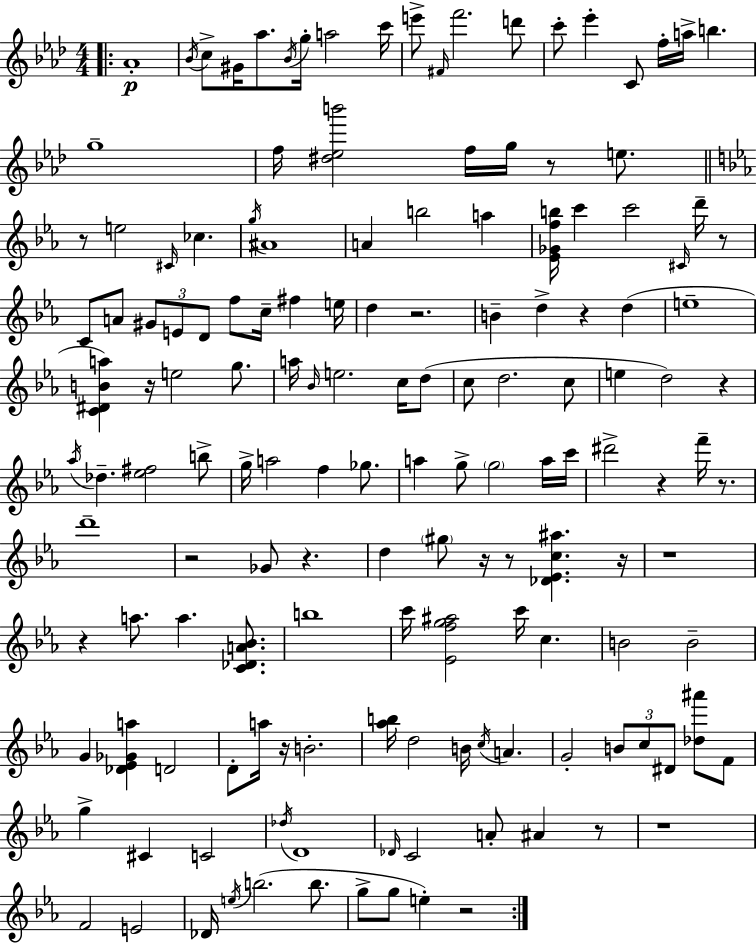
X:1
T:
M:4/4
L:1/8
K:Ab
|: !p!.A8 | {/B/2} !accent!c ^G/2 a3/2 {/B/2} .=g/2 =a4 c'/2 | !accent!=e' {^F/2} =f'6 =d' | .c' .e'2 C .f/2 !accent!=a/2 =b3 |
!tenuto!g8 | f/2 [^de=b']4 f/2 g/2 z =e3/2 ||
K:Cm
z =e4 {^C/2} _c3 | {/g/2} ^A8 | =A2 =b4 =a2 | [E_Gf=b]/2 c'2 c'4 {^C/2} !tenuto!d'/2 z |
C =A (3^G =E D f !tenuto!c/2 ^f2 =e/2 | d2 z6 | !tenuto!=B2 !accent!d2 z2 (d2 | !tenuto!=e8 |
[C^D=B=a]2) z/2 =e4 g3/2 | =a/2 {B/2} =e6 c/2 (d | c d6 c | =e2 d4) z2 |
{/a/2} !tenuto!_d3 [e^f]4 !accent!=b | !accent!g/2 =a4 f2 _g3/2 | =a2 !accent!g g4 =a/2 c'/2 | !accent!^d'4 z2 !tenuto!f'/2 z3/2 |
!tenuto!d'8 | z4 _G z3 | d2 ^g z/2 z [_DEc^a]3 z/2 | z8 |
z2 =a3/2 =a3 [C_D=AB]3/2 | =b8 | c'/2 [Efg^a]4 c'/2 c3 | =B4 !tenuto!=B4 |
G2 [_DE_G=a]2 =D4 | .D =a/2 z/2 .=B6 | [a=b]/2 d4 =B/2 {/c/2} =A3 | .G4 (3=B c ^D [_d^a'] F |
!accent!g2 ^C2 =C4 | {/_d/2} =D8 | {_D/2} C4 .=A ^A2 z | z8 |
F4 =E4 | _D/2 {/=e/2} (=b6 =b3/2 | !accent!g g .=e2) z4 :|